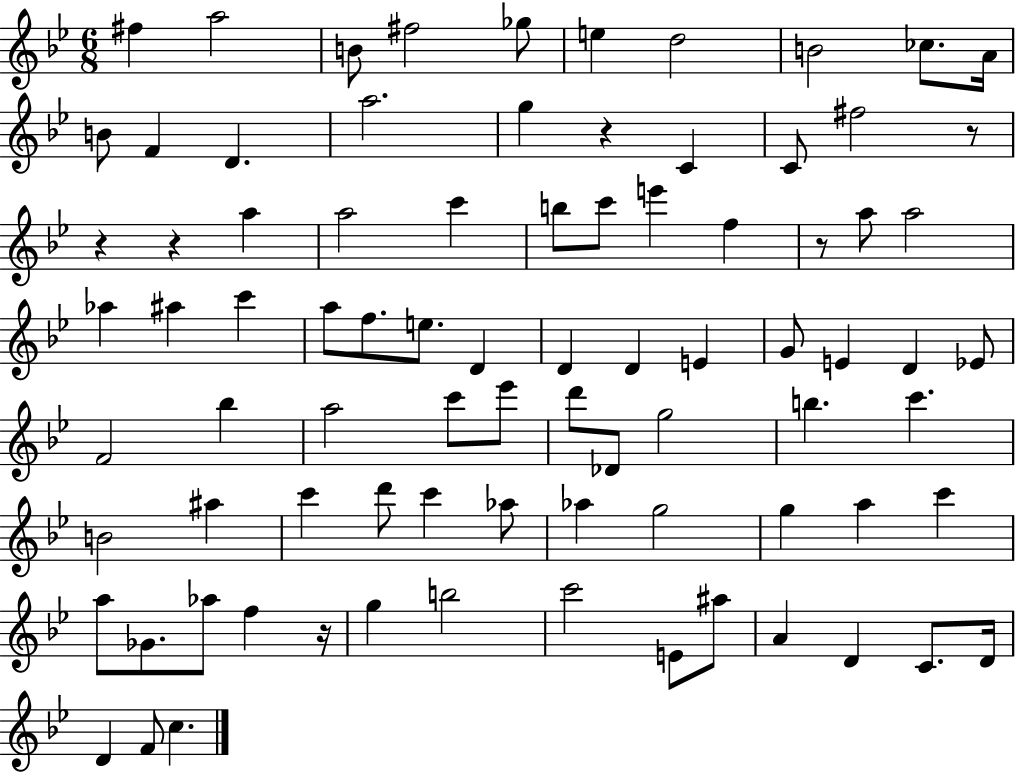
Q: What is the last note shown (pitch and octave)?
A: C5